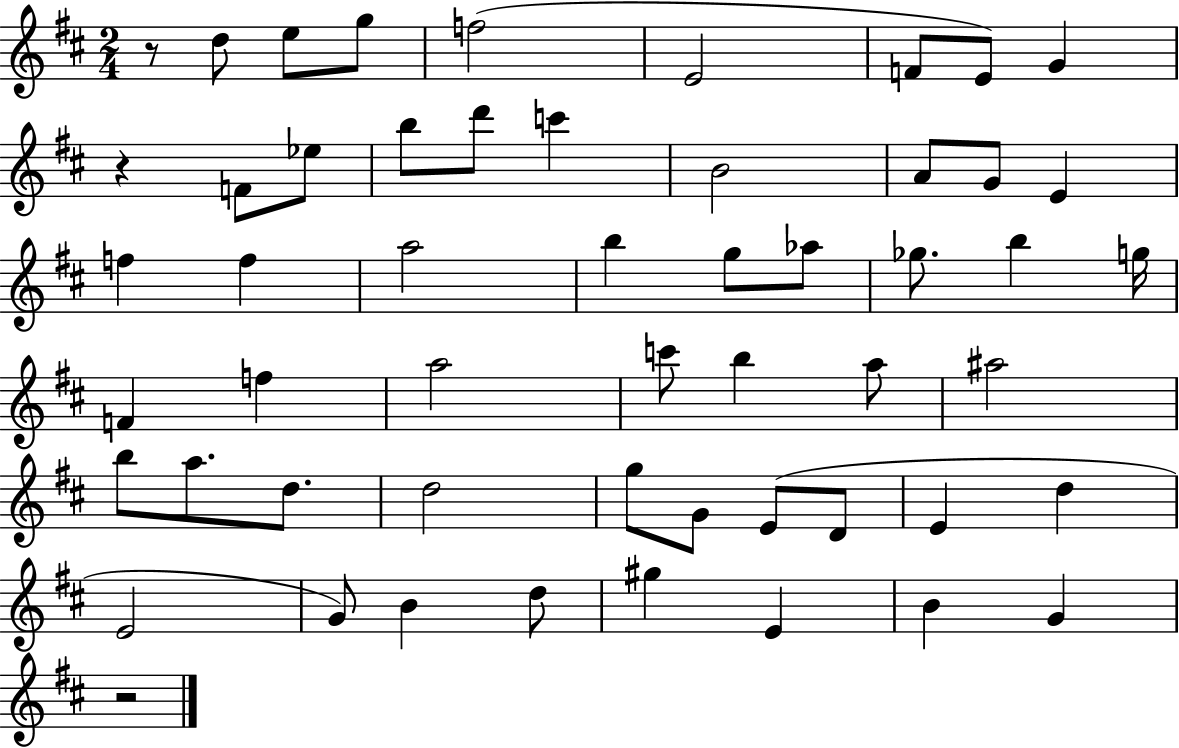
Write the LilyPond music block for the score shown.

{
  \clef treble
  \numericTimeSignature
  \time 2/4
  \key d \major
  r8 d''8 e''8 g''8 | f''2( | e'2 | f'8 e'8) g'4 | \break r4 f'8 ees''8 | b''8 d'''8 c'''4 | b'2 | a'8 g'8 e'4 | \break f''4 f''4 | a''2 | b''4 g''8 aes''8 | ges''8. b''4 g''16 | \break f'4 f''4 | a''2 | c'''8 b''4 a''8 | ais''2 | \break b''8 a''8. d''8. | d''2 | g''8 g'8 e'8( d'8 | e'4 d''4 | \break e'2 | g'8) b'4 d''8 | gis''4 e'4 | b'4 g'4 | \break r2 | \bar "|."
}